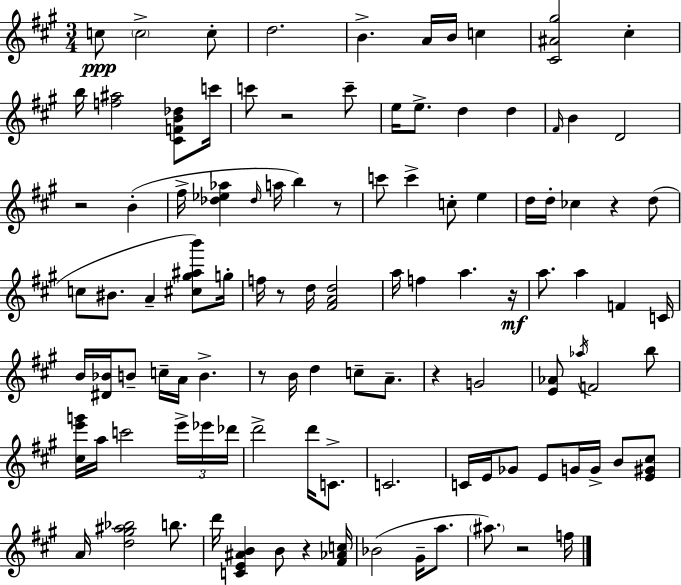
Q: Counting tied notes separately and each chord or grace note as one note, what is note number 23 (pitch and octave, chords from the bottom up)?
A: D4